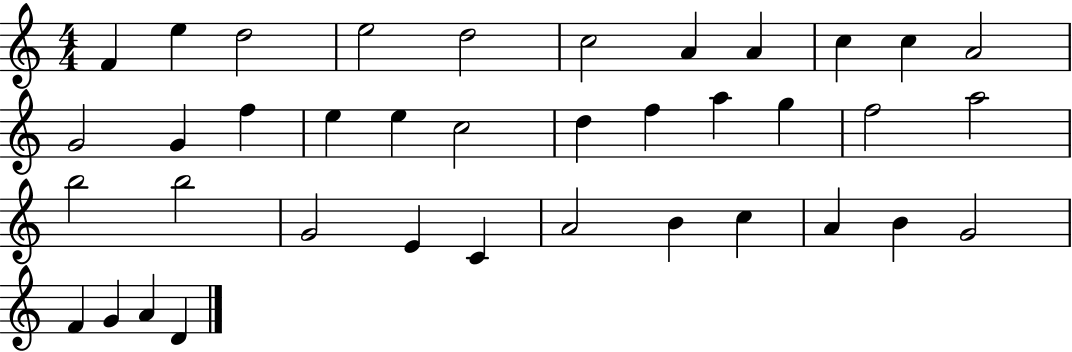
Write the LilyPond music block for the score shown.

{
  \clef treble
  \numericTimeSignature
  \time 4/4
  \key c \major
  f'4 e''4 d''2 | e''2 d''2 | c''2 a'4 a'4 | c''4 c''4 a'2 | \break g'2 g'4 f''4 | e''4 e''4 c''2 | d''4 f''4 a''4 g''4 | f''2 a''2 | \break b''2 b''2 | g'2 e'4 c'4 | a'2 b'4 c''4 | a'4 b'4 g'2 | \break f'4 g'4 a'4 d'4 | \bar "|."
}